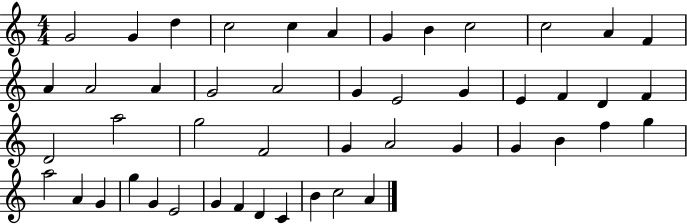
X:1
T:
M:4/4
L:1/8
K:C
G4 G2 d2 | c4 c2 A2 | G2 B2 c4 | c4 A2 F2 |
A2 A4 A2 | G4 A4 | G2 E4 G2 | E2 F2 D2 F2 |
D4 a4 | g4 F4 | G2 A4 G2 | G2 B2 f2 g2 |
a4 A2 G2 | g2 G2 E4 | G2 F2 D2 C2 | B2 c4 A2 |]